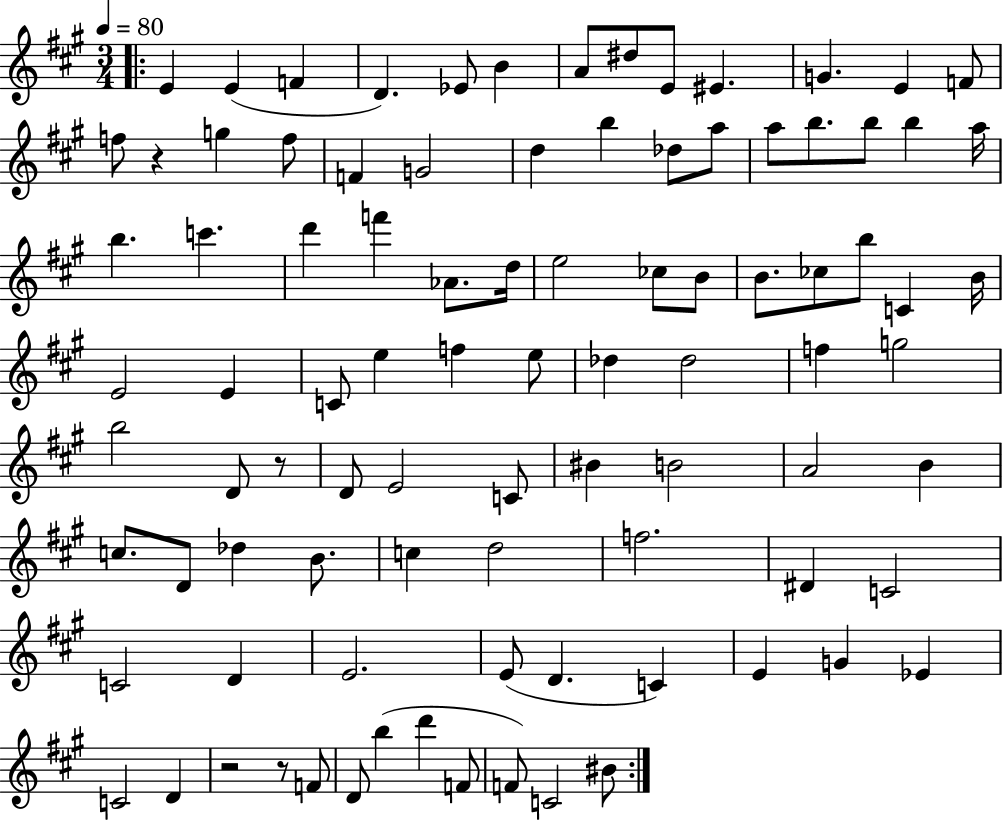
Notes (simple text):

E4/q E4/q F4/q D4/q. Eb4/e B4/q A4/e D#5/e E4/e E#4/q. G4/q. E4/q F4/e F5/e R/q G5/q F5/e F4/q G4/h D5/q B5/q Db5/e A5/e A5/e B5/e. B5/e B5/q A5/s B5/q. C6/q. D6/q F6/q Ab4/e. D5/s E5/h Cb5/e B4/e B4/e. Cb5/e B5/e C4/q B4/s E4/h E4/q C4/e E5/q F5/q E5/e Db5/q Db5/h F5/q G5/h B5/h D4/e R/e D4/e E4/h C4/e B#4/q B4/h A4/h B4/q C5/e. D4/e Db5/q B4/e. C5/q D5/h F5/h. D#4/q C4/h C4/h D4/q E4/h. E4/e D4/q. C4/q E4/q G4/q Eb4/q C4/h D4/q R/h R/e F4/e D4/e B5/q D6/q F4/e F4/e C4/h B#4/e